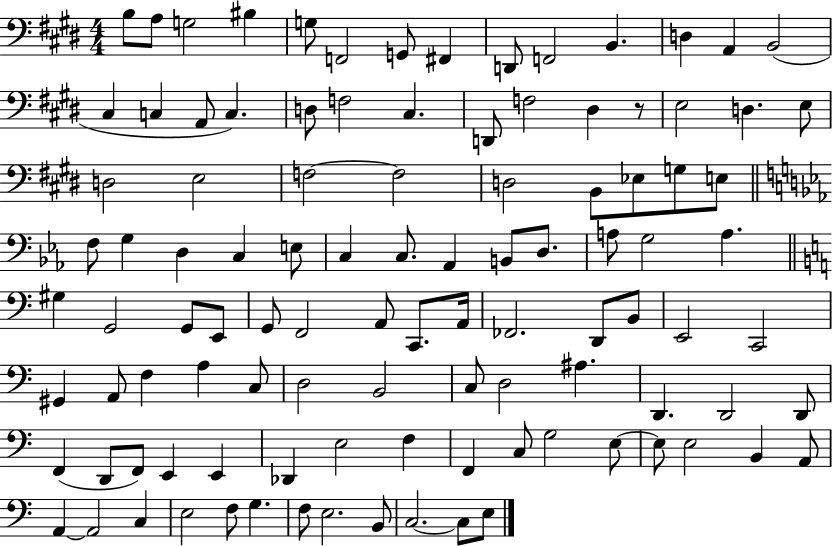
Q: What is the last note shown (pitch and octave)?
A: E3